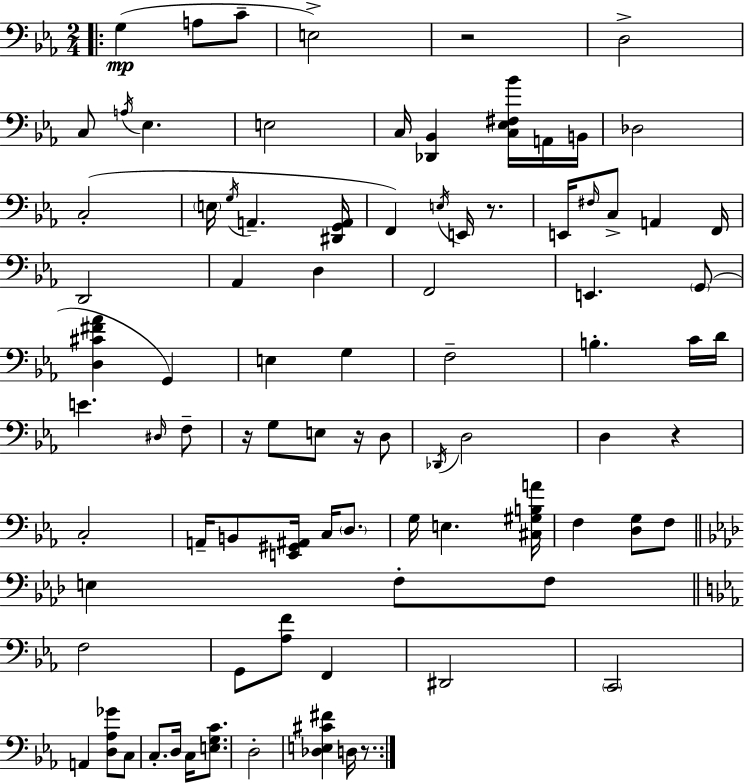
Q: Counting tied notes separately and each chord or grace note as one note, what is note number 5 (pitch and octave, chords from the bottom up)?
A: D3